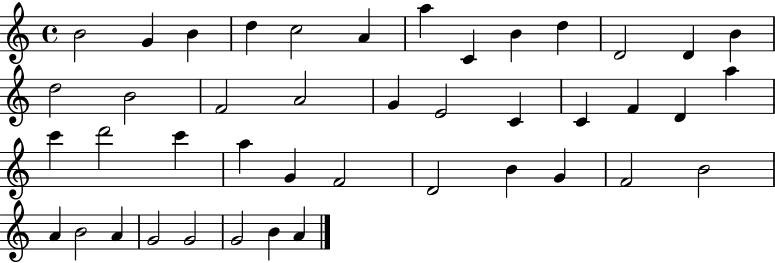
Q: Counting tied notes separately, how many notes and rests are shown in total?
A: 43